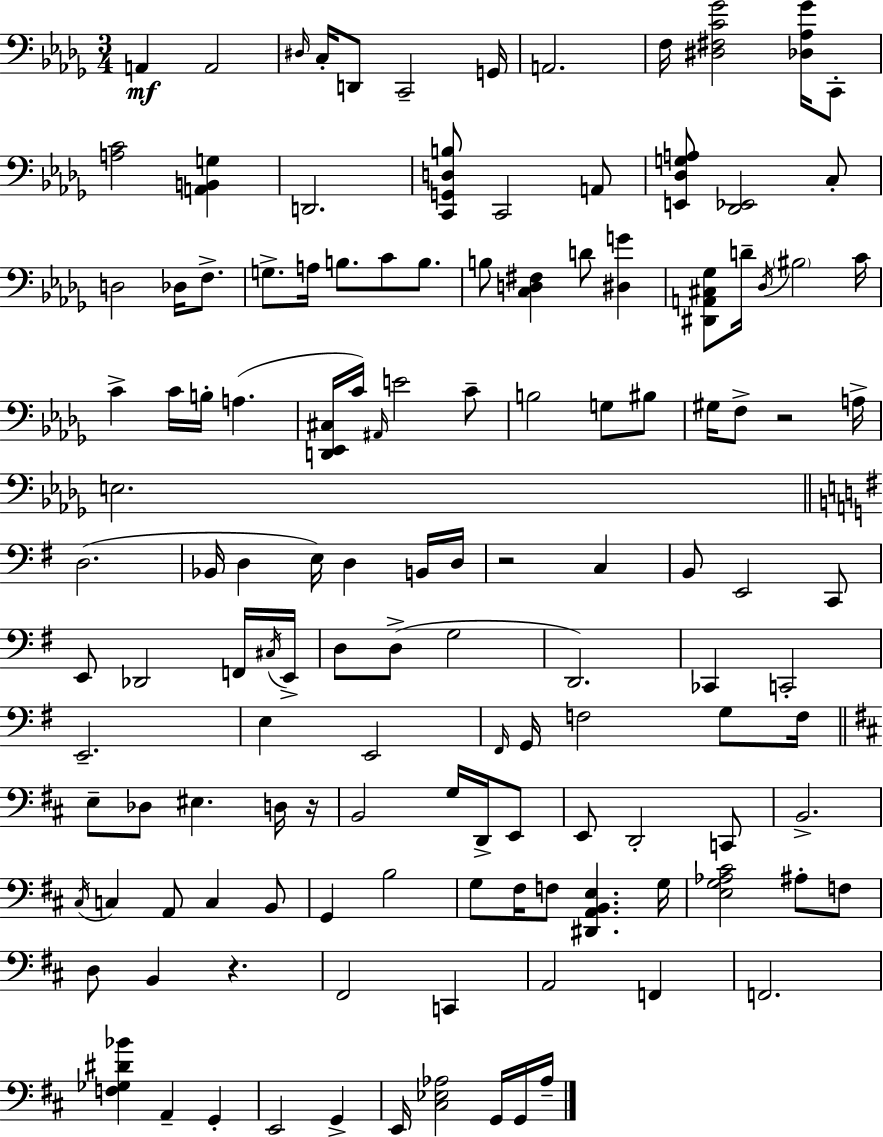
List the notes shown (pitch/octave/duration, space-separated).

A2/q A2/h {D#3/s} C3/s D2/e C2/h G2/s A2/h. F3/s [D#3,F#3,C4,Gb4]/h [Db3,Ab3,Gb4]/s C2/e [A3,C4]/h [A2,B2,G3]/q D2/h. [C2,G2,D3,B3]/e C2/h A2/e [E2,Db3,G3,A3]/e [Db2,Eb2]/h C3/e D3/h Db3/s F3/e. G3/e. A3/s B3/e. C4/e B3/e. B3/e [C3,D3,F#3]/q D4/e [D#3,G4]/q [D#2,A2,C#3,Gb3]/e D4/s {Db3/s} B#3/h C4/s C4/q C4/s B3/s A3/q. [D2,Eb2,C#3]/s C4/s {A#2/s} E4/h C4/e B3/h G3/e B#3/e G#3/s F3/e R/h A3/s E3/h. D3/h. Bb2/s D3/q E3/s D3/q B2/s D3/s R/h C3/q B2/e E2/h C2/e E2/e Db2/h F2/s {C#3/s} E2/s D3/e D3/e G3/h D2/h. Cb2/q C2/h E2/h. E3/q E2/h {F#2/s} G2/s F3/h G3/e F3/s E3/e Db3/e E#3/q. D3/s R/s B2/h G3/s D2/s E2/e E2/e D2/h C2/e B2/h. {C#3/s} C3/q A2/e C3/q B2/e G2/q B3/h G3/e F#3/s F3/e [D#2,A2,B2,E3]/q. G3/s [E3,G3,Ab3,C#4]/h A#3/e F3/e D3/e B2/q R/q. F#2/h C2/q A2/h F2/q F2/h. [F3,Gb3,D#4,Bb4]/q A2/q G2/q E2/h G2/q E2/s [C#3,Eb3,Ab3]/h G2/s G2/s Ab3/s